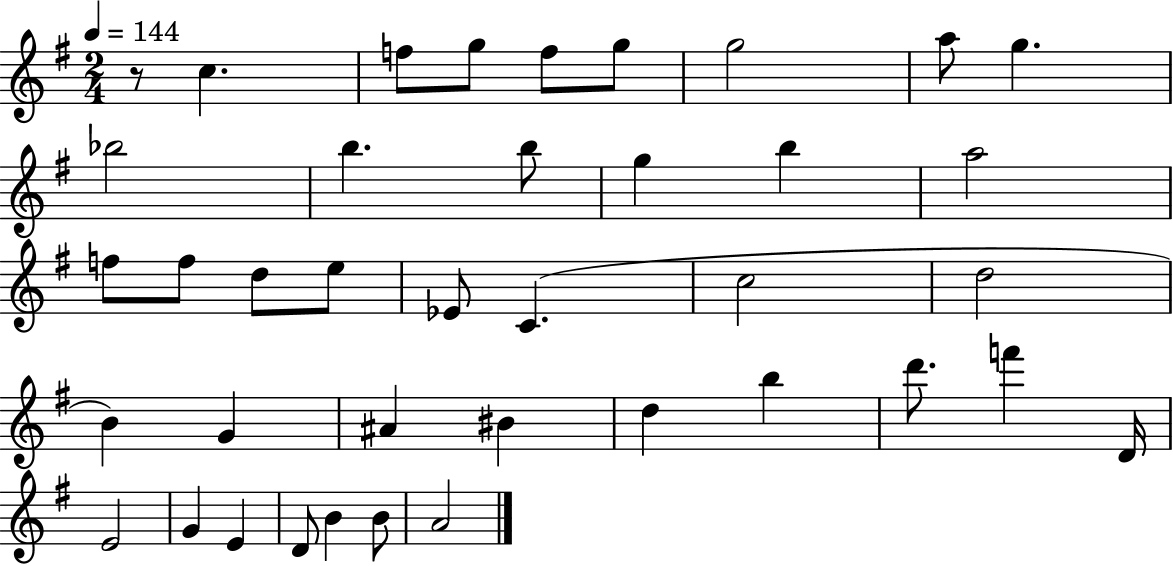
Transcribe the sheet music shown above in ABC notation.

X:1
T:
M:2/4
L:1/8
Q:1/4=144
K:G
z c3 | =f g =f g | g4 | a g3 |
_b4 | b3 b | g2 b2 | a4 |
=f =f d e | _E (C3 | c4 | d4 |
B2) G2 | ^A2 ^B2 | d2 b2 | d'3/2 =f'2 D/2 |
E4 | G2 E2 | D B2 B | A4 |]